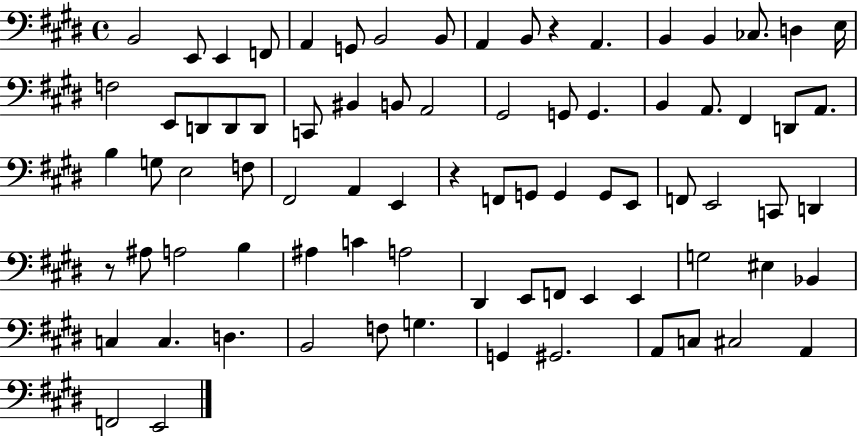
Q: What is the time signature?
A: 4/4